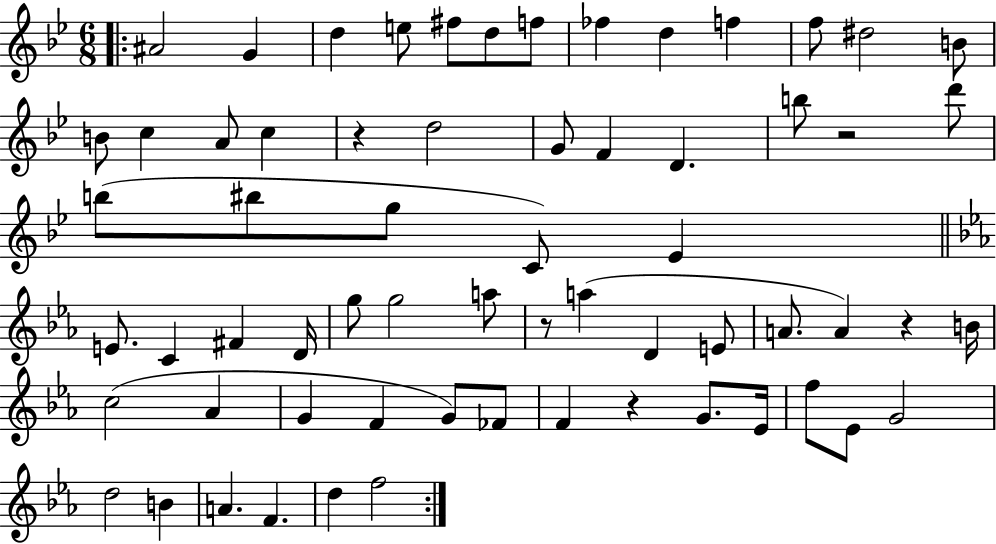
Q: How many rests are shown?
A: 5